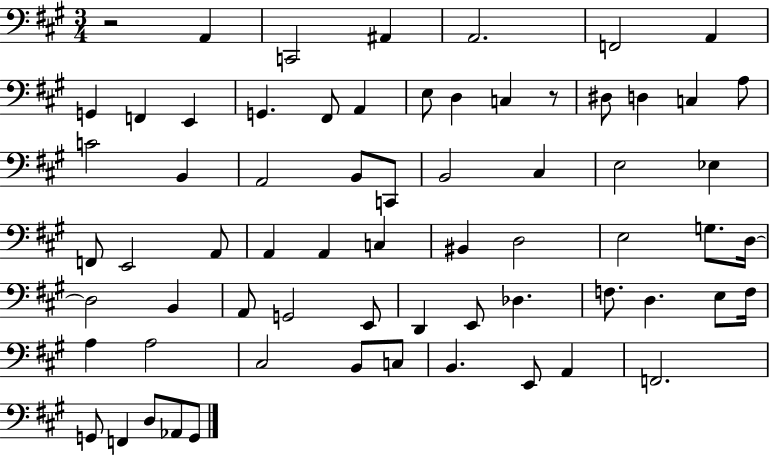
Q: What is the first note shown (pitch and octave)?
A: A2